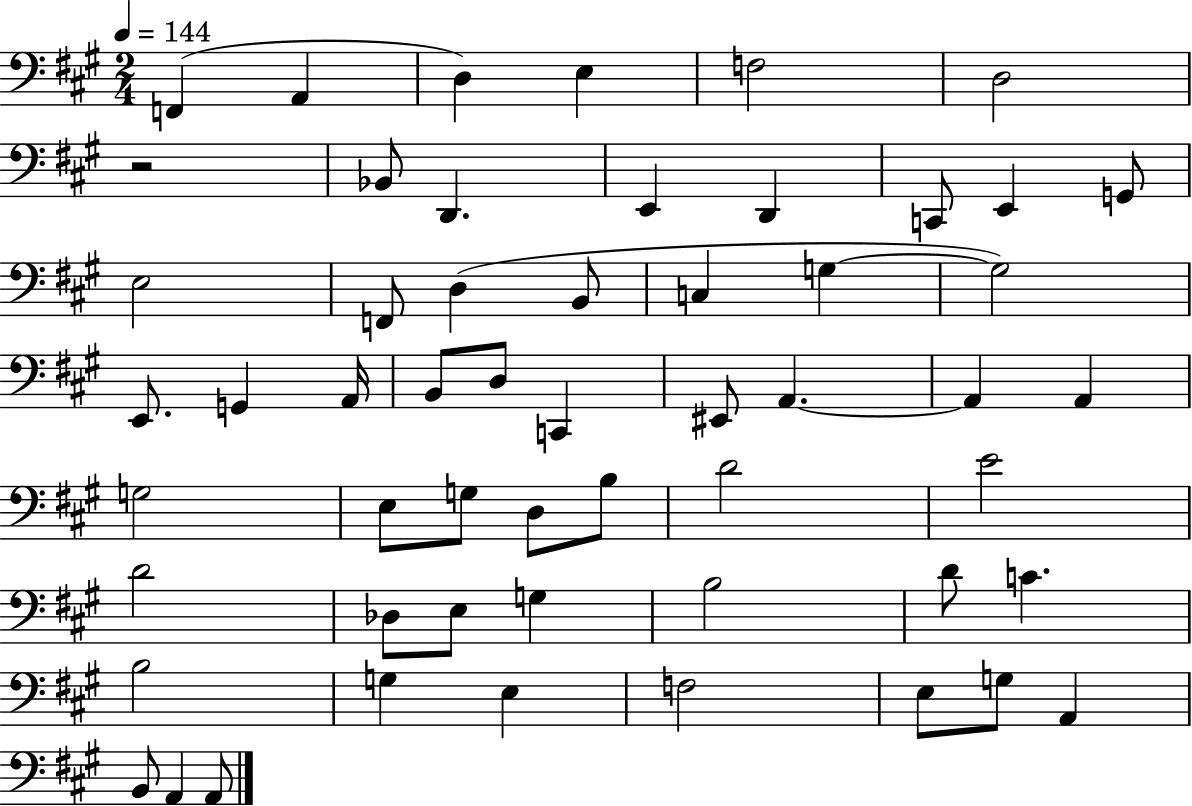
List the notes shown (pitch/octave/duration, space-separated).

F2/q A2/q D3/q E3/q F3/h D3/h R/h Bb2/e D2/q. E2/q D2/q C2/e E2/q G2/e E3/h F2/e D3/q B2/e C3/q G3/q G3/h E2/e. G2/q A2/s B2/e D3/e C2/q E#2/e A2/q. A2/q A2/q G3/h E3/e G3/e D3/e B3/e D4/h E4/h D4/h Db3/e E3/e G3/q B3/h D4/e C4/q. B3/h G3/q E3/q F3/h E3/e G3/e A2/q B2/e A2/q A2/e